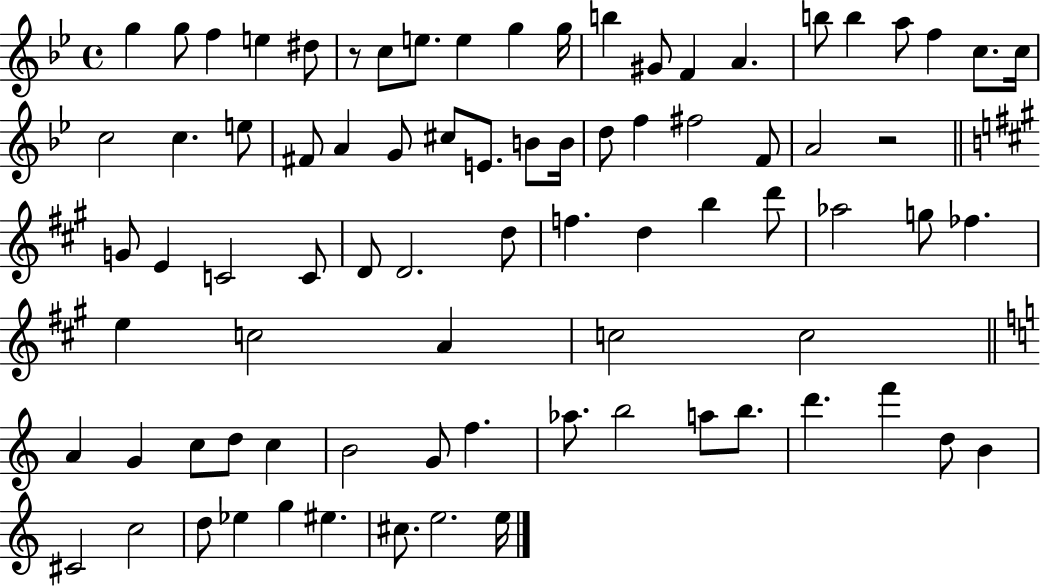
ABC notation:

X:1
T:
M:C
L:1/8
K:Bb
g2 g f2 =e2 ^d | z c =e3/2 =e2 g2 g/2 | =b2 ^G F2 A3 | =b =b2 a f2 c3/2 c/2 |
c4 c3 =e | ^F A2 G ^c =E3/2 =B =B/2 | d f2 ^f4 =F | A4 z4 ||
K:A
=G E2 =C4 =C | D D6 d | =f3 d2 b2 d' | _a4 =g _f3 |
e2 =c4 A2 | =c4 =c4 ||
K:Am
A2 G2 c d c2 | B4 G f3 | _a3/2 b4 =a b3/2 | d'3 f'2 d B2 |
^C4 =c4 | d _e2 g2 ^e3 | ^c3/2 e6 e/2 |]